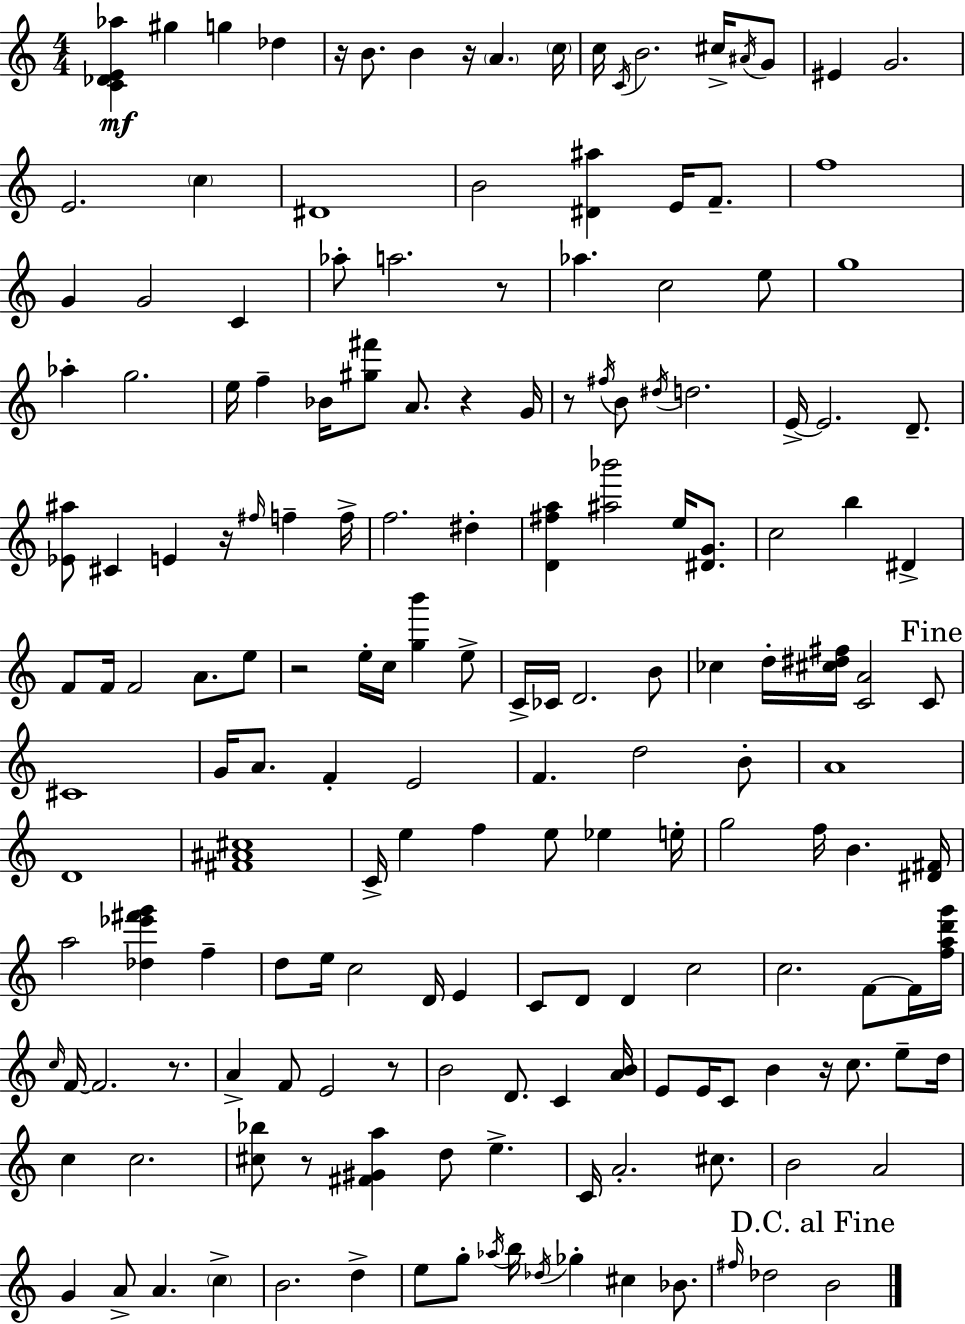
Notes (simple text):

[C4,Db4,E4,Ab5]/q G#5/q G5/q Db5/q R/s B4/e. B4/q R/s A4/q. C5/s C5/s {C4/s} B4/h. C#5/s {A#4/s} G4/e E#4/q G4/h. E4/h. C5/q D#4/w B4/h [D#4,A#5]/q E4/s F4/e. F5/w G4/q G4/h C4/q Ab5/e A5/h. R/e Ab5/q. C5/h E5/e G5/w Ab5/q G5/h. E5/s F5/q Bb4/s [G#5,F#6]/e A4/e. R/q G4/s R/e {F#5/s} B4/e {D#5/s} D5/h. E4/s E4/h. D4/e. [Eb4,A#5]/e C#4/q E4/q R/s {F#5/s} F5/q F5/s F5/h. D#5/q [D4,F#5,A5]/q [A#5,Bb6]/h E5/s [D#4,G4]/e. C5/h B5/q D#4/q F4/e F4/s F4/h A4/e. E5/e R/h E5/s C5/s [G5,B6]/q E5/e C4/s Cb4/s D4/h. B4/e Cb5/q D5/s [C#5,D#5,F#5]/s [C4,A4]/h C4/e C#4/w G4/s A4/e. F4/q E4/h F4/q. D5/h B4/e A4/w D4/w [F#4,A#4,C#5]/w C4/s E5/q F5/q E5/e Eb5/q E5/s G5/h F5/s B4/q. [D#4,F#4]/s A5/h [Db5,Eb6,F#6,G6]/q F5/q D5/e E5/s C5/h D4/s E4/q C4/e D4/e D4/q C5/h C5/h. F4/e F4/s [F5,A5,D6,G6]/s {C5/s} F4/s F4/h. R/e. A4/q F4/e E4/h R/e B4/h D4/e. C4/q [A4,B4]/s E4/e E4/s C4/e B4/q R/s C5/e. E5/e D5/s C5/q C5/h. [C#5,Bb5]/e R/e [F#4,G#4,A5]/q D5/e E5/q. C4/s A4/h. C#5/e. B4/h A4/h G4/q A4/e A4/q. C5/q B4/h. D5/q E5/e G5/e {Ab5/s} B5/s {Db5/s} Gb5/q C#5/q Bb4/e. {F#5/s} Db5/h B4/h